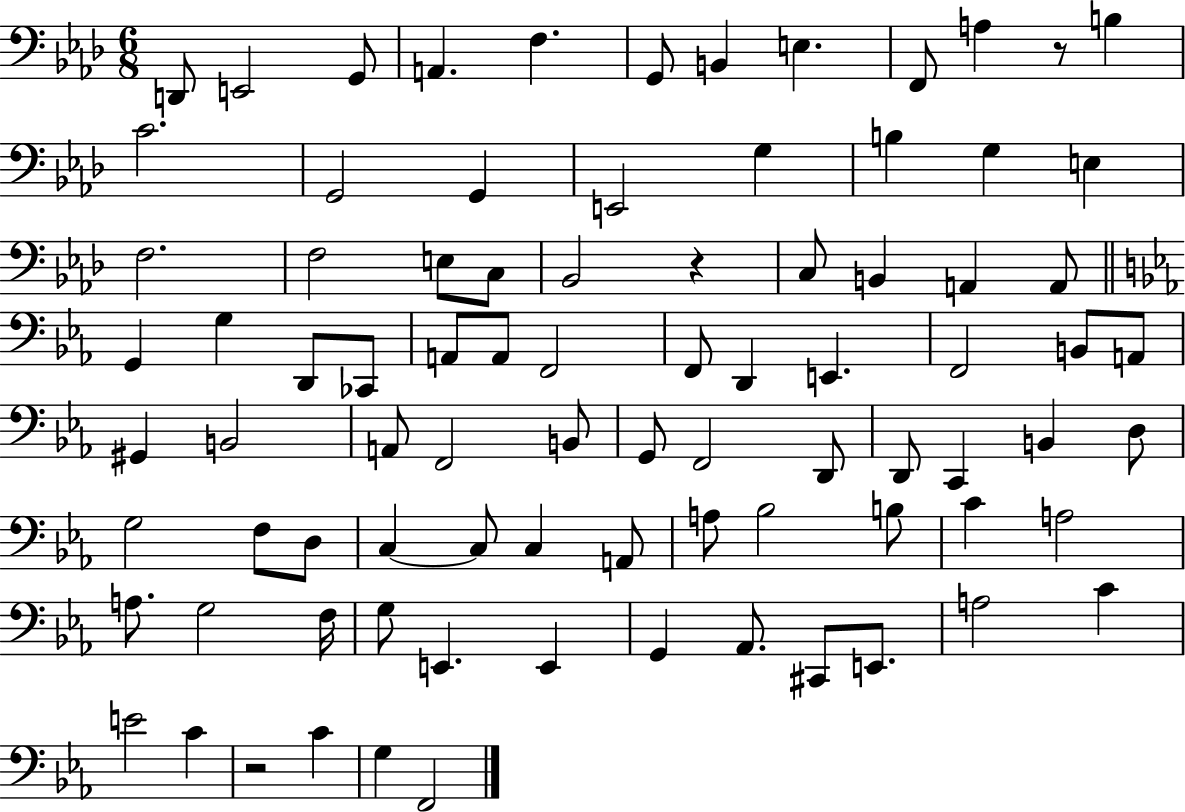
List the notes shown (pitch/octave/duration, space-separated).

D2/e E2/h G2/e A2/q. F3/q. G2/e B2/q E3/q. F2/e A3/q R/e B3/q C4/h. G2/h G2/q E2/h G3/q B3/q G3/q E3/q F3/h. F3/h E3/e C3/e Bb2/h R/q C3/e B2/q A2/q A2/e G2/q G3/q D2/e Cb2/e A2/e A2/e F2/h F2/e D2/q E2/q. F2/h B2/e A2/e G#2/q B2/h A2/e F2/h B2/e G2/e F2/h D2/e D2/e C2/q B2/q D3/e G3/h F3/e D3/e C3/q C3/e C3/q A2/e A3/e Bb3/h B3/e C4/q A3/h A3/e. G3/h F3/s G3/e E2/q. E2/q G2/q Ab2/e. C#2/e E2/e. A3/h C4/q E4/h C4/q R/h C4/q G3/q F2/h